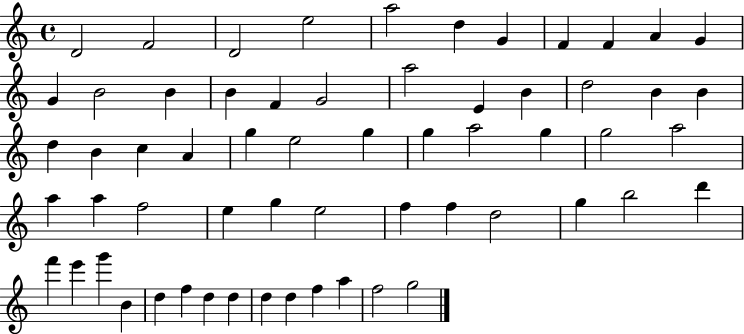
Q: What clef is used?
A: treble